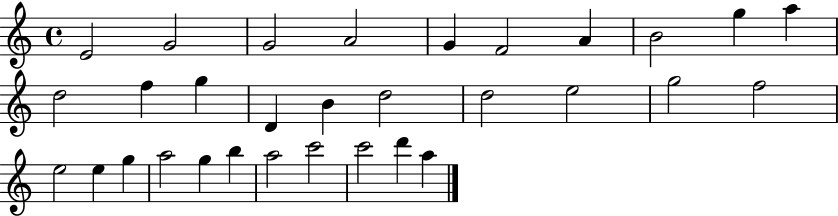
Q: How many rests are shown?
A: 0